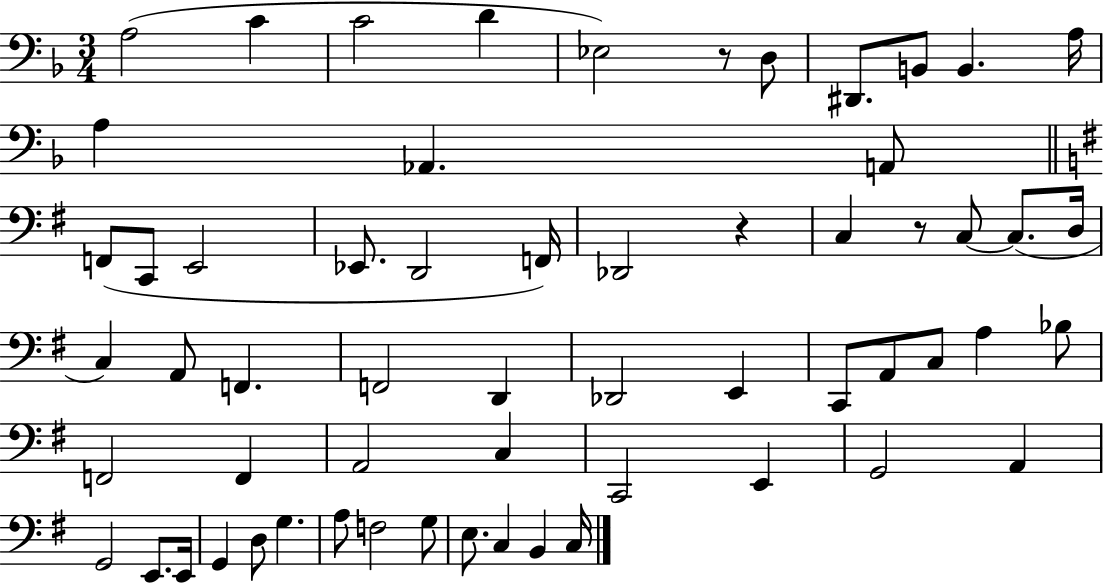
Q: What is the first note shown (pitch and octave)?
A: A3